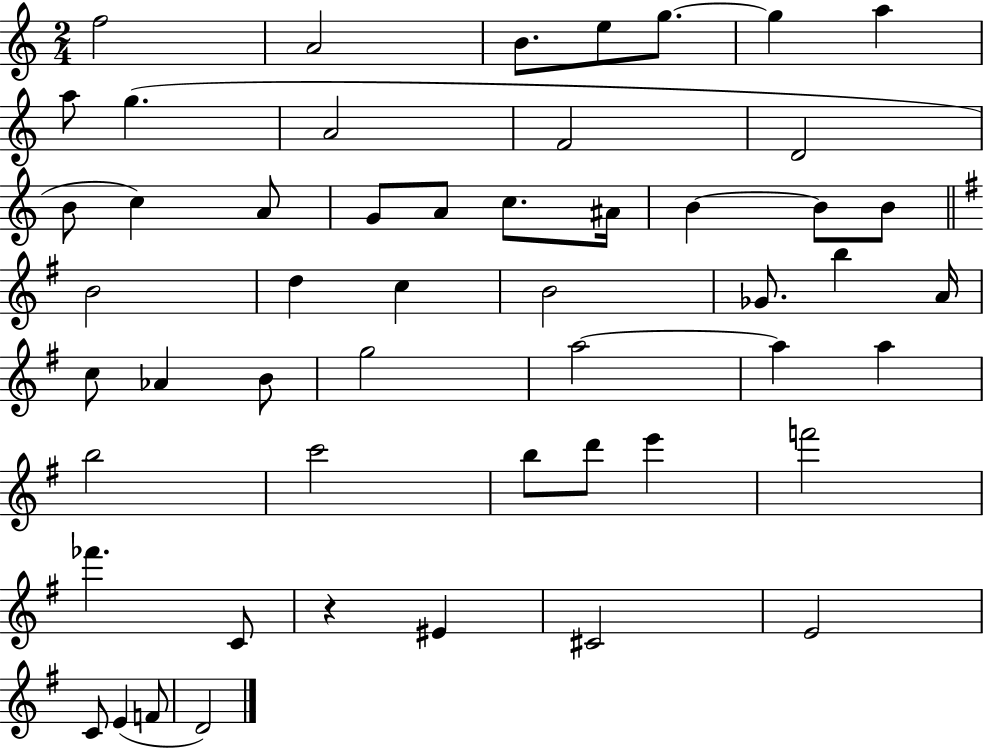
F5/h A4/h B4/e. E5/e G5/e. G5/q A5/q A5/e G5/q. A4/h F4/h D4/h B4/e C5/q A4/e G4/e A4/e C5/e. A#4/s B4/q B4/e B4/e B4/h D5/q C5/q B4/h Gb4/e. B5/q A4/s C5/e Ab4/q B4/e G5/h A5/h A5/q A5/q B5/h C6/h B5/e D6/e E6/q F6/h Fb6/q. C4/e R/q E#4/q C#4/h E4/h C4/e E4/q F4/e D4/h